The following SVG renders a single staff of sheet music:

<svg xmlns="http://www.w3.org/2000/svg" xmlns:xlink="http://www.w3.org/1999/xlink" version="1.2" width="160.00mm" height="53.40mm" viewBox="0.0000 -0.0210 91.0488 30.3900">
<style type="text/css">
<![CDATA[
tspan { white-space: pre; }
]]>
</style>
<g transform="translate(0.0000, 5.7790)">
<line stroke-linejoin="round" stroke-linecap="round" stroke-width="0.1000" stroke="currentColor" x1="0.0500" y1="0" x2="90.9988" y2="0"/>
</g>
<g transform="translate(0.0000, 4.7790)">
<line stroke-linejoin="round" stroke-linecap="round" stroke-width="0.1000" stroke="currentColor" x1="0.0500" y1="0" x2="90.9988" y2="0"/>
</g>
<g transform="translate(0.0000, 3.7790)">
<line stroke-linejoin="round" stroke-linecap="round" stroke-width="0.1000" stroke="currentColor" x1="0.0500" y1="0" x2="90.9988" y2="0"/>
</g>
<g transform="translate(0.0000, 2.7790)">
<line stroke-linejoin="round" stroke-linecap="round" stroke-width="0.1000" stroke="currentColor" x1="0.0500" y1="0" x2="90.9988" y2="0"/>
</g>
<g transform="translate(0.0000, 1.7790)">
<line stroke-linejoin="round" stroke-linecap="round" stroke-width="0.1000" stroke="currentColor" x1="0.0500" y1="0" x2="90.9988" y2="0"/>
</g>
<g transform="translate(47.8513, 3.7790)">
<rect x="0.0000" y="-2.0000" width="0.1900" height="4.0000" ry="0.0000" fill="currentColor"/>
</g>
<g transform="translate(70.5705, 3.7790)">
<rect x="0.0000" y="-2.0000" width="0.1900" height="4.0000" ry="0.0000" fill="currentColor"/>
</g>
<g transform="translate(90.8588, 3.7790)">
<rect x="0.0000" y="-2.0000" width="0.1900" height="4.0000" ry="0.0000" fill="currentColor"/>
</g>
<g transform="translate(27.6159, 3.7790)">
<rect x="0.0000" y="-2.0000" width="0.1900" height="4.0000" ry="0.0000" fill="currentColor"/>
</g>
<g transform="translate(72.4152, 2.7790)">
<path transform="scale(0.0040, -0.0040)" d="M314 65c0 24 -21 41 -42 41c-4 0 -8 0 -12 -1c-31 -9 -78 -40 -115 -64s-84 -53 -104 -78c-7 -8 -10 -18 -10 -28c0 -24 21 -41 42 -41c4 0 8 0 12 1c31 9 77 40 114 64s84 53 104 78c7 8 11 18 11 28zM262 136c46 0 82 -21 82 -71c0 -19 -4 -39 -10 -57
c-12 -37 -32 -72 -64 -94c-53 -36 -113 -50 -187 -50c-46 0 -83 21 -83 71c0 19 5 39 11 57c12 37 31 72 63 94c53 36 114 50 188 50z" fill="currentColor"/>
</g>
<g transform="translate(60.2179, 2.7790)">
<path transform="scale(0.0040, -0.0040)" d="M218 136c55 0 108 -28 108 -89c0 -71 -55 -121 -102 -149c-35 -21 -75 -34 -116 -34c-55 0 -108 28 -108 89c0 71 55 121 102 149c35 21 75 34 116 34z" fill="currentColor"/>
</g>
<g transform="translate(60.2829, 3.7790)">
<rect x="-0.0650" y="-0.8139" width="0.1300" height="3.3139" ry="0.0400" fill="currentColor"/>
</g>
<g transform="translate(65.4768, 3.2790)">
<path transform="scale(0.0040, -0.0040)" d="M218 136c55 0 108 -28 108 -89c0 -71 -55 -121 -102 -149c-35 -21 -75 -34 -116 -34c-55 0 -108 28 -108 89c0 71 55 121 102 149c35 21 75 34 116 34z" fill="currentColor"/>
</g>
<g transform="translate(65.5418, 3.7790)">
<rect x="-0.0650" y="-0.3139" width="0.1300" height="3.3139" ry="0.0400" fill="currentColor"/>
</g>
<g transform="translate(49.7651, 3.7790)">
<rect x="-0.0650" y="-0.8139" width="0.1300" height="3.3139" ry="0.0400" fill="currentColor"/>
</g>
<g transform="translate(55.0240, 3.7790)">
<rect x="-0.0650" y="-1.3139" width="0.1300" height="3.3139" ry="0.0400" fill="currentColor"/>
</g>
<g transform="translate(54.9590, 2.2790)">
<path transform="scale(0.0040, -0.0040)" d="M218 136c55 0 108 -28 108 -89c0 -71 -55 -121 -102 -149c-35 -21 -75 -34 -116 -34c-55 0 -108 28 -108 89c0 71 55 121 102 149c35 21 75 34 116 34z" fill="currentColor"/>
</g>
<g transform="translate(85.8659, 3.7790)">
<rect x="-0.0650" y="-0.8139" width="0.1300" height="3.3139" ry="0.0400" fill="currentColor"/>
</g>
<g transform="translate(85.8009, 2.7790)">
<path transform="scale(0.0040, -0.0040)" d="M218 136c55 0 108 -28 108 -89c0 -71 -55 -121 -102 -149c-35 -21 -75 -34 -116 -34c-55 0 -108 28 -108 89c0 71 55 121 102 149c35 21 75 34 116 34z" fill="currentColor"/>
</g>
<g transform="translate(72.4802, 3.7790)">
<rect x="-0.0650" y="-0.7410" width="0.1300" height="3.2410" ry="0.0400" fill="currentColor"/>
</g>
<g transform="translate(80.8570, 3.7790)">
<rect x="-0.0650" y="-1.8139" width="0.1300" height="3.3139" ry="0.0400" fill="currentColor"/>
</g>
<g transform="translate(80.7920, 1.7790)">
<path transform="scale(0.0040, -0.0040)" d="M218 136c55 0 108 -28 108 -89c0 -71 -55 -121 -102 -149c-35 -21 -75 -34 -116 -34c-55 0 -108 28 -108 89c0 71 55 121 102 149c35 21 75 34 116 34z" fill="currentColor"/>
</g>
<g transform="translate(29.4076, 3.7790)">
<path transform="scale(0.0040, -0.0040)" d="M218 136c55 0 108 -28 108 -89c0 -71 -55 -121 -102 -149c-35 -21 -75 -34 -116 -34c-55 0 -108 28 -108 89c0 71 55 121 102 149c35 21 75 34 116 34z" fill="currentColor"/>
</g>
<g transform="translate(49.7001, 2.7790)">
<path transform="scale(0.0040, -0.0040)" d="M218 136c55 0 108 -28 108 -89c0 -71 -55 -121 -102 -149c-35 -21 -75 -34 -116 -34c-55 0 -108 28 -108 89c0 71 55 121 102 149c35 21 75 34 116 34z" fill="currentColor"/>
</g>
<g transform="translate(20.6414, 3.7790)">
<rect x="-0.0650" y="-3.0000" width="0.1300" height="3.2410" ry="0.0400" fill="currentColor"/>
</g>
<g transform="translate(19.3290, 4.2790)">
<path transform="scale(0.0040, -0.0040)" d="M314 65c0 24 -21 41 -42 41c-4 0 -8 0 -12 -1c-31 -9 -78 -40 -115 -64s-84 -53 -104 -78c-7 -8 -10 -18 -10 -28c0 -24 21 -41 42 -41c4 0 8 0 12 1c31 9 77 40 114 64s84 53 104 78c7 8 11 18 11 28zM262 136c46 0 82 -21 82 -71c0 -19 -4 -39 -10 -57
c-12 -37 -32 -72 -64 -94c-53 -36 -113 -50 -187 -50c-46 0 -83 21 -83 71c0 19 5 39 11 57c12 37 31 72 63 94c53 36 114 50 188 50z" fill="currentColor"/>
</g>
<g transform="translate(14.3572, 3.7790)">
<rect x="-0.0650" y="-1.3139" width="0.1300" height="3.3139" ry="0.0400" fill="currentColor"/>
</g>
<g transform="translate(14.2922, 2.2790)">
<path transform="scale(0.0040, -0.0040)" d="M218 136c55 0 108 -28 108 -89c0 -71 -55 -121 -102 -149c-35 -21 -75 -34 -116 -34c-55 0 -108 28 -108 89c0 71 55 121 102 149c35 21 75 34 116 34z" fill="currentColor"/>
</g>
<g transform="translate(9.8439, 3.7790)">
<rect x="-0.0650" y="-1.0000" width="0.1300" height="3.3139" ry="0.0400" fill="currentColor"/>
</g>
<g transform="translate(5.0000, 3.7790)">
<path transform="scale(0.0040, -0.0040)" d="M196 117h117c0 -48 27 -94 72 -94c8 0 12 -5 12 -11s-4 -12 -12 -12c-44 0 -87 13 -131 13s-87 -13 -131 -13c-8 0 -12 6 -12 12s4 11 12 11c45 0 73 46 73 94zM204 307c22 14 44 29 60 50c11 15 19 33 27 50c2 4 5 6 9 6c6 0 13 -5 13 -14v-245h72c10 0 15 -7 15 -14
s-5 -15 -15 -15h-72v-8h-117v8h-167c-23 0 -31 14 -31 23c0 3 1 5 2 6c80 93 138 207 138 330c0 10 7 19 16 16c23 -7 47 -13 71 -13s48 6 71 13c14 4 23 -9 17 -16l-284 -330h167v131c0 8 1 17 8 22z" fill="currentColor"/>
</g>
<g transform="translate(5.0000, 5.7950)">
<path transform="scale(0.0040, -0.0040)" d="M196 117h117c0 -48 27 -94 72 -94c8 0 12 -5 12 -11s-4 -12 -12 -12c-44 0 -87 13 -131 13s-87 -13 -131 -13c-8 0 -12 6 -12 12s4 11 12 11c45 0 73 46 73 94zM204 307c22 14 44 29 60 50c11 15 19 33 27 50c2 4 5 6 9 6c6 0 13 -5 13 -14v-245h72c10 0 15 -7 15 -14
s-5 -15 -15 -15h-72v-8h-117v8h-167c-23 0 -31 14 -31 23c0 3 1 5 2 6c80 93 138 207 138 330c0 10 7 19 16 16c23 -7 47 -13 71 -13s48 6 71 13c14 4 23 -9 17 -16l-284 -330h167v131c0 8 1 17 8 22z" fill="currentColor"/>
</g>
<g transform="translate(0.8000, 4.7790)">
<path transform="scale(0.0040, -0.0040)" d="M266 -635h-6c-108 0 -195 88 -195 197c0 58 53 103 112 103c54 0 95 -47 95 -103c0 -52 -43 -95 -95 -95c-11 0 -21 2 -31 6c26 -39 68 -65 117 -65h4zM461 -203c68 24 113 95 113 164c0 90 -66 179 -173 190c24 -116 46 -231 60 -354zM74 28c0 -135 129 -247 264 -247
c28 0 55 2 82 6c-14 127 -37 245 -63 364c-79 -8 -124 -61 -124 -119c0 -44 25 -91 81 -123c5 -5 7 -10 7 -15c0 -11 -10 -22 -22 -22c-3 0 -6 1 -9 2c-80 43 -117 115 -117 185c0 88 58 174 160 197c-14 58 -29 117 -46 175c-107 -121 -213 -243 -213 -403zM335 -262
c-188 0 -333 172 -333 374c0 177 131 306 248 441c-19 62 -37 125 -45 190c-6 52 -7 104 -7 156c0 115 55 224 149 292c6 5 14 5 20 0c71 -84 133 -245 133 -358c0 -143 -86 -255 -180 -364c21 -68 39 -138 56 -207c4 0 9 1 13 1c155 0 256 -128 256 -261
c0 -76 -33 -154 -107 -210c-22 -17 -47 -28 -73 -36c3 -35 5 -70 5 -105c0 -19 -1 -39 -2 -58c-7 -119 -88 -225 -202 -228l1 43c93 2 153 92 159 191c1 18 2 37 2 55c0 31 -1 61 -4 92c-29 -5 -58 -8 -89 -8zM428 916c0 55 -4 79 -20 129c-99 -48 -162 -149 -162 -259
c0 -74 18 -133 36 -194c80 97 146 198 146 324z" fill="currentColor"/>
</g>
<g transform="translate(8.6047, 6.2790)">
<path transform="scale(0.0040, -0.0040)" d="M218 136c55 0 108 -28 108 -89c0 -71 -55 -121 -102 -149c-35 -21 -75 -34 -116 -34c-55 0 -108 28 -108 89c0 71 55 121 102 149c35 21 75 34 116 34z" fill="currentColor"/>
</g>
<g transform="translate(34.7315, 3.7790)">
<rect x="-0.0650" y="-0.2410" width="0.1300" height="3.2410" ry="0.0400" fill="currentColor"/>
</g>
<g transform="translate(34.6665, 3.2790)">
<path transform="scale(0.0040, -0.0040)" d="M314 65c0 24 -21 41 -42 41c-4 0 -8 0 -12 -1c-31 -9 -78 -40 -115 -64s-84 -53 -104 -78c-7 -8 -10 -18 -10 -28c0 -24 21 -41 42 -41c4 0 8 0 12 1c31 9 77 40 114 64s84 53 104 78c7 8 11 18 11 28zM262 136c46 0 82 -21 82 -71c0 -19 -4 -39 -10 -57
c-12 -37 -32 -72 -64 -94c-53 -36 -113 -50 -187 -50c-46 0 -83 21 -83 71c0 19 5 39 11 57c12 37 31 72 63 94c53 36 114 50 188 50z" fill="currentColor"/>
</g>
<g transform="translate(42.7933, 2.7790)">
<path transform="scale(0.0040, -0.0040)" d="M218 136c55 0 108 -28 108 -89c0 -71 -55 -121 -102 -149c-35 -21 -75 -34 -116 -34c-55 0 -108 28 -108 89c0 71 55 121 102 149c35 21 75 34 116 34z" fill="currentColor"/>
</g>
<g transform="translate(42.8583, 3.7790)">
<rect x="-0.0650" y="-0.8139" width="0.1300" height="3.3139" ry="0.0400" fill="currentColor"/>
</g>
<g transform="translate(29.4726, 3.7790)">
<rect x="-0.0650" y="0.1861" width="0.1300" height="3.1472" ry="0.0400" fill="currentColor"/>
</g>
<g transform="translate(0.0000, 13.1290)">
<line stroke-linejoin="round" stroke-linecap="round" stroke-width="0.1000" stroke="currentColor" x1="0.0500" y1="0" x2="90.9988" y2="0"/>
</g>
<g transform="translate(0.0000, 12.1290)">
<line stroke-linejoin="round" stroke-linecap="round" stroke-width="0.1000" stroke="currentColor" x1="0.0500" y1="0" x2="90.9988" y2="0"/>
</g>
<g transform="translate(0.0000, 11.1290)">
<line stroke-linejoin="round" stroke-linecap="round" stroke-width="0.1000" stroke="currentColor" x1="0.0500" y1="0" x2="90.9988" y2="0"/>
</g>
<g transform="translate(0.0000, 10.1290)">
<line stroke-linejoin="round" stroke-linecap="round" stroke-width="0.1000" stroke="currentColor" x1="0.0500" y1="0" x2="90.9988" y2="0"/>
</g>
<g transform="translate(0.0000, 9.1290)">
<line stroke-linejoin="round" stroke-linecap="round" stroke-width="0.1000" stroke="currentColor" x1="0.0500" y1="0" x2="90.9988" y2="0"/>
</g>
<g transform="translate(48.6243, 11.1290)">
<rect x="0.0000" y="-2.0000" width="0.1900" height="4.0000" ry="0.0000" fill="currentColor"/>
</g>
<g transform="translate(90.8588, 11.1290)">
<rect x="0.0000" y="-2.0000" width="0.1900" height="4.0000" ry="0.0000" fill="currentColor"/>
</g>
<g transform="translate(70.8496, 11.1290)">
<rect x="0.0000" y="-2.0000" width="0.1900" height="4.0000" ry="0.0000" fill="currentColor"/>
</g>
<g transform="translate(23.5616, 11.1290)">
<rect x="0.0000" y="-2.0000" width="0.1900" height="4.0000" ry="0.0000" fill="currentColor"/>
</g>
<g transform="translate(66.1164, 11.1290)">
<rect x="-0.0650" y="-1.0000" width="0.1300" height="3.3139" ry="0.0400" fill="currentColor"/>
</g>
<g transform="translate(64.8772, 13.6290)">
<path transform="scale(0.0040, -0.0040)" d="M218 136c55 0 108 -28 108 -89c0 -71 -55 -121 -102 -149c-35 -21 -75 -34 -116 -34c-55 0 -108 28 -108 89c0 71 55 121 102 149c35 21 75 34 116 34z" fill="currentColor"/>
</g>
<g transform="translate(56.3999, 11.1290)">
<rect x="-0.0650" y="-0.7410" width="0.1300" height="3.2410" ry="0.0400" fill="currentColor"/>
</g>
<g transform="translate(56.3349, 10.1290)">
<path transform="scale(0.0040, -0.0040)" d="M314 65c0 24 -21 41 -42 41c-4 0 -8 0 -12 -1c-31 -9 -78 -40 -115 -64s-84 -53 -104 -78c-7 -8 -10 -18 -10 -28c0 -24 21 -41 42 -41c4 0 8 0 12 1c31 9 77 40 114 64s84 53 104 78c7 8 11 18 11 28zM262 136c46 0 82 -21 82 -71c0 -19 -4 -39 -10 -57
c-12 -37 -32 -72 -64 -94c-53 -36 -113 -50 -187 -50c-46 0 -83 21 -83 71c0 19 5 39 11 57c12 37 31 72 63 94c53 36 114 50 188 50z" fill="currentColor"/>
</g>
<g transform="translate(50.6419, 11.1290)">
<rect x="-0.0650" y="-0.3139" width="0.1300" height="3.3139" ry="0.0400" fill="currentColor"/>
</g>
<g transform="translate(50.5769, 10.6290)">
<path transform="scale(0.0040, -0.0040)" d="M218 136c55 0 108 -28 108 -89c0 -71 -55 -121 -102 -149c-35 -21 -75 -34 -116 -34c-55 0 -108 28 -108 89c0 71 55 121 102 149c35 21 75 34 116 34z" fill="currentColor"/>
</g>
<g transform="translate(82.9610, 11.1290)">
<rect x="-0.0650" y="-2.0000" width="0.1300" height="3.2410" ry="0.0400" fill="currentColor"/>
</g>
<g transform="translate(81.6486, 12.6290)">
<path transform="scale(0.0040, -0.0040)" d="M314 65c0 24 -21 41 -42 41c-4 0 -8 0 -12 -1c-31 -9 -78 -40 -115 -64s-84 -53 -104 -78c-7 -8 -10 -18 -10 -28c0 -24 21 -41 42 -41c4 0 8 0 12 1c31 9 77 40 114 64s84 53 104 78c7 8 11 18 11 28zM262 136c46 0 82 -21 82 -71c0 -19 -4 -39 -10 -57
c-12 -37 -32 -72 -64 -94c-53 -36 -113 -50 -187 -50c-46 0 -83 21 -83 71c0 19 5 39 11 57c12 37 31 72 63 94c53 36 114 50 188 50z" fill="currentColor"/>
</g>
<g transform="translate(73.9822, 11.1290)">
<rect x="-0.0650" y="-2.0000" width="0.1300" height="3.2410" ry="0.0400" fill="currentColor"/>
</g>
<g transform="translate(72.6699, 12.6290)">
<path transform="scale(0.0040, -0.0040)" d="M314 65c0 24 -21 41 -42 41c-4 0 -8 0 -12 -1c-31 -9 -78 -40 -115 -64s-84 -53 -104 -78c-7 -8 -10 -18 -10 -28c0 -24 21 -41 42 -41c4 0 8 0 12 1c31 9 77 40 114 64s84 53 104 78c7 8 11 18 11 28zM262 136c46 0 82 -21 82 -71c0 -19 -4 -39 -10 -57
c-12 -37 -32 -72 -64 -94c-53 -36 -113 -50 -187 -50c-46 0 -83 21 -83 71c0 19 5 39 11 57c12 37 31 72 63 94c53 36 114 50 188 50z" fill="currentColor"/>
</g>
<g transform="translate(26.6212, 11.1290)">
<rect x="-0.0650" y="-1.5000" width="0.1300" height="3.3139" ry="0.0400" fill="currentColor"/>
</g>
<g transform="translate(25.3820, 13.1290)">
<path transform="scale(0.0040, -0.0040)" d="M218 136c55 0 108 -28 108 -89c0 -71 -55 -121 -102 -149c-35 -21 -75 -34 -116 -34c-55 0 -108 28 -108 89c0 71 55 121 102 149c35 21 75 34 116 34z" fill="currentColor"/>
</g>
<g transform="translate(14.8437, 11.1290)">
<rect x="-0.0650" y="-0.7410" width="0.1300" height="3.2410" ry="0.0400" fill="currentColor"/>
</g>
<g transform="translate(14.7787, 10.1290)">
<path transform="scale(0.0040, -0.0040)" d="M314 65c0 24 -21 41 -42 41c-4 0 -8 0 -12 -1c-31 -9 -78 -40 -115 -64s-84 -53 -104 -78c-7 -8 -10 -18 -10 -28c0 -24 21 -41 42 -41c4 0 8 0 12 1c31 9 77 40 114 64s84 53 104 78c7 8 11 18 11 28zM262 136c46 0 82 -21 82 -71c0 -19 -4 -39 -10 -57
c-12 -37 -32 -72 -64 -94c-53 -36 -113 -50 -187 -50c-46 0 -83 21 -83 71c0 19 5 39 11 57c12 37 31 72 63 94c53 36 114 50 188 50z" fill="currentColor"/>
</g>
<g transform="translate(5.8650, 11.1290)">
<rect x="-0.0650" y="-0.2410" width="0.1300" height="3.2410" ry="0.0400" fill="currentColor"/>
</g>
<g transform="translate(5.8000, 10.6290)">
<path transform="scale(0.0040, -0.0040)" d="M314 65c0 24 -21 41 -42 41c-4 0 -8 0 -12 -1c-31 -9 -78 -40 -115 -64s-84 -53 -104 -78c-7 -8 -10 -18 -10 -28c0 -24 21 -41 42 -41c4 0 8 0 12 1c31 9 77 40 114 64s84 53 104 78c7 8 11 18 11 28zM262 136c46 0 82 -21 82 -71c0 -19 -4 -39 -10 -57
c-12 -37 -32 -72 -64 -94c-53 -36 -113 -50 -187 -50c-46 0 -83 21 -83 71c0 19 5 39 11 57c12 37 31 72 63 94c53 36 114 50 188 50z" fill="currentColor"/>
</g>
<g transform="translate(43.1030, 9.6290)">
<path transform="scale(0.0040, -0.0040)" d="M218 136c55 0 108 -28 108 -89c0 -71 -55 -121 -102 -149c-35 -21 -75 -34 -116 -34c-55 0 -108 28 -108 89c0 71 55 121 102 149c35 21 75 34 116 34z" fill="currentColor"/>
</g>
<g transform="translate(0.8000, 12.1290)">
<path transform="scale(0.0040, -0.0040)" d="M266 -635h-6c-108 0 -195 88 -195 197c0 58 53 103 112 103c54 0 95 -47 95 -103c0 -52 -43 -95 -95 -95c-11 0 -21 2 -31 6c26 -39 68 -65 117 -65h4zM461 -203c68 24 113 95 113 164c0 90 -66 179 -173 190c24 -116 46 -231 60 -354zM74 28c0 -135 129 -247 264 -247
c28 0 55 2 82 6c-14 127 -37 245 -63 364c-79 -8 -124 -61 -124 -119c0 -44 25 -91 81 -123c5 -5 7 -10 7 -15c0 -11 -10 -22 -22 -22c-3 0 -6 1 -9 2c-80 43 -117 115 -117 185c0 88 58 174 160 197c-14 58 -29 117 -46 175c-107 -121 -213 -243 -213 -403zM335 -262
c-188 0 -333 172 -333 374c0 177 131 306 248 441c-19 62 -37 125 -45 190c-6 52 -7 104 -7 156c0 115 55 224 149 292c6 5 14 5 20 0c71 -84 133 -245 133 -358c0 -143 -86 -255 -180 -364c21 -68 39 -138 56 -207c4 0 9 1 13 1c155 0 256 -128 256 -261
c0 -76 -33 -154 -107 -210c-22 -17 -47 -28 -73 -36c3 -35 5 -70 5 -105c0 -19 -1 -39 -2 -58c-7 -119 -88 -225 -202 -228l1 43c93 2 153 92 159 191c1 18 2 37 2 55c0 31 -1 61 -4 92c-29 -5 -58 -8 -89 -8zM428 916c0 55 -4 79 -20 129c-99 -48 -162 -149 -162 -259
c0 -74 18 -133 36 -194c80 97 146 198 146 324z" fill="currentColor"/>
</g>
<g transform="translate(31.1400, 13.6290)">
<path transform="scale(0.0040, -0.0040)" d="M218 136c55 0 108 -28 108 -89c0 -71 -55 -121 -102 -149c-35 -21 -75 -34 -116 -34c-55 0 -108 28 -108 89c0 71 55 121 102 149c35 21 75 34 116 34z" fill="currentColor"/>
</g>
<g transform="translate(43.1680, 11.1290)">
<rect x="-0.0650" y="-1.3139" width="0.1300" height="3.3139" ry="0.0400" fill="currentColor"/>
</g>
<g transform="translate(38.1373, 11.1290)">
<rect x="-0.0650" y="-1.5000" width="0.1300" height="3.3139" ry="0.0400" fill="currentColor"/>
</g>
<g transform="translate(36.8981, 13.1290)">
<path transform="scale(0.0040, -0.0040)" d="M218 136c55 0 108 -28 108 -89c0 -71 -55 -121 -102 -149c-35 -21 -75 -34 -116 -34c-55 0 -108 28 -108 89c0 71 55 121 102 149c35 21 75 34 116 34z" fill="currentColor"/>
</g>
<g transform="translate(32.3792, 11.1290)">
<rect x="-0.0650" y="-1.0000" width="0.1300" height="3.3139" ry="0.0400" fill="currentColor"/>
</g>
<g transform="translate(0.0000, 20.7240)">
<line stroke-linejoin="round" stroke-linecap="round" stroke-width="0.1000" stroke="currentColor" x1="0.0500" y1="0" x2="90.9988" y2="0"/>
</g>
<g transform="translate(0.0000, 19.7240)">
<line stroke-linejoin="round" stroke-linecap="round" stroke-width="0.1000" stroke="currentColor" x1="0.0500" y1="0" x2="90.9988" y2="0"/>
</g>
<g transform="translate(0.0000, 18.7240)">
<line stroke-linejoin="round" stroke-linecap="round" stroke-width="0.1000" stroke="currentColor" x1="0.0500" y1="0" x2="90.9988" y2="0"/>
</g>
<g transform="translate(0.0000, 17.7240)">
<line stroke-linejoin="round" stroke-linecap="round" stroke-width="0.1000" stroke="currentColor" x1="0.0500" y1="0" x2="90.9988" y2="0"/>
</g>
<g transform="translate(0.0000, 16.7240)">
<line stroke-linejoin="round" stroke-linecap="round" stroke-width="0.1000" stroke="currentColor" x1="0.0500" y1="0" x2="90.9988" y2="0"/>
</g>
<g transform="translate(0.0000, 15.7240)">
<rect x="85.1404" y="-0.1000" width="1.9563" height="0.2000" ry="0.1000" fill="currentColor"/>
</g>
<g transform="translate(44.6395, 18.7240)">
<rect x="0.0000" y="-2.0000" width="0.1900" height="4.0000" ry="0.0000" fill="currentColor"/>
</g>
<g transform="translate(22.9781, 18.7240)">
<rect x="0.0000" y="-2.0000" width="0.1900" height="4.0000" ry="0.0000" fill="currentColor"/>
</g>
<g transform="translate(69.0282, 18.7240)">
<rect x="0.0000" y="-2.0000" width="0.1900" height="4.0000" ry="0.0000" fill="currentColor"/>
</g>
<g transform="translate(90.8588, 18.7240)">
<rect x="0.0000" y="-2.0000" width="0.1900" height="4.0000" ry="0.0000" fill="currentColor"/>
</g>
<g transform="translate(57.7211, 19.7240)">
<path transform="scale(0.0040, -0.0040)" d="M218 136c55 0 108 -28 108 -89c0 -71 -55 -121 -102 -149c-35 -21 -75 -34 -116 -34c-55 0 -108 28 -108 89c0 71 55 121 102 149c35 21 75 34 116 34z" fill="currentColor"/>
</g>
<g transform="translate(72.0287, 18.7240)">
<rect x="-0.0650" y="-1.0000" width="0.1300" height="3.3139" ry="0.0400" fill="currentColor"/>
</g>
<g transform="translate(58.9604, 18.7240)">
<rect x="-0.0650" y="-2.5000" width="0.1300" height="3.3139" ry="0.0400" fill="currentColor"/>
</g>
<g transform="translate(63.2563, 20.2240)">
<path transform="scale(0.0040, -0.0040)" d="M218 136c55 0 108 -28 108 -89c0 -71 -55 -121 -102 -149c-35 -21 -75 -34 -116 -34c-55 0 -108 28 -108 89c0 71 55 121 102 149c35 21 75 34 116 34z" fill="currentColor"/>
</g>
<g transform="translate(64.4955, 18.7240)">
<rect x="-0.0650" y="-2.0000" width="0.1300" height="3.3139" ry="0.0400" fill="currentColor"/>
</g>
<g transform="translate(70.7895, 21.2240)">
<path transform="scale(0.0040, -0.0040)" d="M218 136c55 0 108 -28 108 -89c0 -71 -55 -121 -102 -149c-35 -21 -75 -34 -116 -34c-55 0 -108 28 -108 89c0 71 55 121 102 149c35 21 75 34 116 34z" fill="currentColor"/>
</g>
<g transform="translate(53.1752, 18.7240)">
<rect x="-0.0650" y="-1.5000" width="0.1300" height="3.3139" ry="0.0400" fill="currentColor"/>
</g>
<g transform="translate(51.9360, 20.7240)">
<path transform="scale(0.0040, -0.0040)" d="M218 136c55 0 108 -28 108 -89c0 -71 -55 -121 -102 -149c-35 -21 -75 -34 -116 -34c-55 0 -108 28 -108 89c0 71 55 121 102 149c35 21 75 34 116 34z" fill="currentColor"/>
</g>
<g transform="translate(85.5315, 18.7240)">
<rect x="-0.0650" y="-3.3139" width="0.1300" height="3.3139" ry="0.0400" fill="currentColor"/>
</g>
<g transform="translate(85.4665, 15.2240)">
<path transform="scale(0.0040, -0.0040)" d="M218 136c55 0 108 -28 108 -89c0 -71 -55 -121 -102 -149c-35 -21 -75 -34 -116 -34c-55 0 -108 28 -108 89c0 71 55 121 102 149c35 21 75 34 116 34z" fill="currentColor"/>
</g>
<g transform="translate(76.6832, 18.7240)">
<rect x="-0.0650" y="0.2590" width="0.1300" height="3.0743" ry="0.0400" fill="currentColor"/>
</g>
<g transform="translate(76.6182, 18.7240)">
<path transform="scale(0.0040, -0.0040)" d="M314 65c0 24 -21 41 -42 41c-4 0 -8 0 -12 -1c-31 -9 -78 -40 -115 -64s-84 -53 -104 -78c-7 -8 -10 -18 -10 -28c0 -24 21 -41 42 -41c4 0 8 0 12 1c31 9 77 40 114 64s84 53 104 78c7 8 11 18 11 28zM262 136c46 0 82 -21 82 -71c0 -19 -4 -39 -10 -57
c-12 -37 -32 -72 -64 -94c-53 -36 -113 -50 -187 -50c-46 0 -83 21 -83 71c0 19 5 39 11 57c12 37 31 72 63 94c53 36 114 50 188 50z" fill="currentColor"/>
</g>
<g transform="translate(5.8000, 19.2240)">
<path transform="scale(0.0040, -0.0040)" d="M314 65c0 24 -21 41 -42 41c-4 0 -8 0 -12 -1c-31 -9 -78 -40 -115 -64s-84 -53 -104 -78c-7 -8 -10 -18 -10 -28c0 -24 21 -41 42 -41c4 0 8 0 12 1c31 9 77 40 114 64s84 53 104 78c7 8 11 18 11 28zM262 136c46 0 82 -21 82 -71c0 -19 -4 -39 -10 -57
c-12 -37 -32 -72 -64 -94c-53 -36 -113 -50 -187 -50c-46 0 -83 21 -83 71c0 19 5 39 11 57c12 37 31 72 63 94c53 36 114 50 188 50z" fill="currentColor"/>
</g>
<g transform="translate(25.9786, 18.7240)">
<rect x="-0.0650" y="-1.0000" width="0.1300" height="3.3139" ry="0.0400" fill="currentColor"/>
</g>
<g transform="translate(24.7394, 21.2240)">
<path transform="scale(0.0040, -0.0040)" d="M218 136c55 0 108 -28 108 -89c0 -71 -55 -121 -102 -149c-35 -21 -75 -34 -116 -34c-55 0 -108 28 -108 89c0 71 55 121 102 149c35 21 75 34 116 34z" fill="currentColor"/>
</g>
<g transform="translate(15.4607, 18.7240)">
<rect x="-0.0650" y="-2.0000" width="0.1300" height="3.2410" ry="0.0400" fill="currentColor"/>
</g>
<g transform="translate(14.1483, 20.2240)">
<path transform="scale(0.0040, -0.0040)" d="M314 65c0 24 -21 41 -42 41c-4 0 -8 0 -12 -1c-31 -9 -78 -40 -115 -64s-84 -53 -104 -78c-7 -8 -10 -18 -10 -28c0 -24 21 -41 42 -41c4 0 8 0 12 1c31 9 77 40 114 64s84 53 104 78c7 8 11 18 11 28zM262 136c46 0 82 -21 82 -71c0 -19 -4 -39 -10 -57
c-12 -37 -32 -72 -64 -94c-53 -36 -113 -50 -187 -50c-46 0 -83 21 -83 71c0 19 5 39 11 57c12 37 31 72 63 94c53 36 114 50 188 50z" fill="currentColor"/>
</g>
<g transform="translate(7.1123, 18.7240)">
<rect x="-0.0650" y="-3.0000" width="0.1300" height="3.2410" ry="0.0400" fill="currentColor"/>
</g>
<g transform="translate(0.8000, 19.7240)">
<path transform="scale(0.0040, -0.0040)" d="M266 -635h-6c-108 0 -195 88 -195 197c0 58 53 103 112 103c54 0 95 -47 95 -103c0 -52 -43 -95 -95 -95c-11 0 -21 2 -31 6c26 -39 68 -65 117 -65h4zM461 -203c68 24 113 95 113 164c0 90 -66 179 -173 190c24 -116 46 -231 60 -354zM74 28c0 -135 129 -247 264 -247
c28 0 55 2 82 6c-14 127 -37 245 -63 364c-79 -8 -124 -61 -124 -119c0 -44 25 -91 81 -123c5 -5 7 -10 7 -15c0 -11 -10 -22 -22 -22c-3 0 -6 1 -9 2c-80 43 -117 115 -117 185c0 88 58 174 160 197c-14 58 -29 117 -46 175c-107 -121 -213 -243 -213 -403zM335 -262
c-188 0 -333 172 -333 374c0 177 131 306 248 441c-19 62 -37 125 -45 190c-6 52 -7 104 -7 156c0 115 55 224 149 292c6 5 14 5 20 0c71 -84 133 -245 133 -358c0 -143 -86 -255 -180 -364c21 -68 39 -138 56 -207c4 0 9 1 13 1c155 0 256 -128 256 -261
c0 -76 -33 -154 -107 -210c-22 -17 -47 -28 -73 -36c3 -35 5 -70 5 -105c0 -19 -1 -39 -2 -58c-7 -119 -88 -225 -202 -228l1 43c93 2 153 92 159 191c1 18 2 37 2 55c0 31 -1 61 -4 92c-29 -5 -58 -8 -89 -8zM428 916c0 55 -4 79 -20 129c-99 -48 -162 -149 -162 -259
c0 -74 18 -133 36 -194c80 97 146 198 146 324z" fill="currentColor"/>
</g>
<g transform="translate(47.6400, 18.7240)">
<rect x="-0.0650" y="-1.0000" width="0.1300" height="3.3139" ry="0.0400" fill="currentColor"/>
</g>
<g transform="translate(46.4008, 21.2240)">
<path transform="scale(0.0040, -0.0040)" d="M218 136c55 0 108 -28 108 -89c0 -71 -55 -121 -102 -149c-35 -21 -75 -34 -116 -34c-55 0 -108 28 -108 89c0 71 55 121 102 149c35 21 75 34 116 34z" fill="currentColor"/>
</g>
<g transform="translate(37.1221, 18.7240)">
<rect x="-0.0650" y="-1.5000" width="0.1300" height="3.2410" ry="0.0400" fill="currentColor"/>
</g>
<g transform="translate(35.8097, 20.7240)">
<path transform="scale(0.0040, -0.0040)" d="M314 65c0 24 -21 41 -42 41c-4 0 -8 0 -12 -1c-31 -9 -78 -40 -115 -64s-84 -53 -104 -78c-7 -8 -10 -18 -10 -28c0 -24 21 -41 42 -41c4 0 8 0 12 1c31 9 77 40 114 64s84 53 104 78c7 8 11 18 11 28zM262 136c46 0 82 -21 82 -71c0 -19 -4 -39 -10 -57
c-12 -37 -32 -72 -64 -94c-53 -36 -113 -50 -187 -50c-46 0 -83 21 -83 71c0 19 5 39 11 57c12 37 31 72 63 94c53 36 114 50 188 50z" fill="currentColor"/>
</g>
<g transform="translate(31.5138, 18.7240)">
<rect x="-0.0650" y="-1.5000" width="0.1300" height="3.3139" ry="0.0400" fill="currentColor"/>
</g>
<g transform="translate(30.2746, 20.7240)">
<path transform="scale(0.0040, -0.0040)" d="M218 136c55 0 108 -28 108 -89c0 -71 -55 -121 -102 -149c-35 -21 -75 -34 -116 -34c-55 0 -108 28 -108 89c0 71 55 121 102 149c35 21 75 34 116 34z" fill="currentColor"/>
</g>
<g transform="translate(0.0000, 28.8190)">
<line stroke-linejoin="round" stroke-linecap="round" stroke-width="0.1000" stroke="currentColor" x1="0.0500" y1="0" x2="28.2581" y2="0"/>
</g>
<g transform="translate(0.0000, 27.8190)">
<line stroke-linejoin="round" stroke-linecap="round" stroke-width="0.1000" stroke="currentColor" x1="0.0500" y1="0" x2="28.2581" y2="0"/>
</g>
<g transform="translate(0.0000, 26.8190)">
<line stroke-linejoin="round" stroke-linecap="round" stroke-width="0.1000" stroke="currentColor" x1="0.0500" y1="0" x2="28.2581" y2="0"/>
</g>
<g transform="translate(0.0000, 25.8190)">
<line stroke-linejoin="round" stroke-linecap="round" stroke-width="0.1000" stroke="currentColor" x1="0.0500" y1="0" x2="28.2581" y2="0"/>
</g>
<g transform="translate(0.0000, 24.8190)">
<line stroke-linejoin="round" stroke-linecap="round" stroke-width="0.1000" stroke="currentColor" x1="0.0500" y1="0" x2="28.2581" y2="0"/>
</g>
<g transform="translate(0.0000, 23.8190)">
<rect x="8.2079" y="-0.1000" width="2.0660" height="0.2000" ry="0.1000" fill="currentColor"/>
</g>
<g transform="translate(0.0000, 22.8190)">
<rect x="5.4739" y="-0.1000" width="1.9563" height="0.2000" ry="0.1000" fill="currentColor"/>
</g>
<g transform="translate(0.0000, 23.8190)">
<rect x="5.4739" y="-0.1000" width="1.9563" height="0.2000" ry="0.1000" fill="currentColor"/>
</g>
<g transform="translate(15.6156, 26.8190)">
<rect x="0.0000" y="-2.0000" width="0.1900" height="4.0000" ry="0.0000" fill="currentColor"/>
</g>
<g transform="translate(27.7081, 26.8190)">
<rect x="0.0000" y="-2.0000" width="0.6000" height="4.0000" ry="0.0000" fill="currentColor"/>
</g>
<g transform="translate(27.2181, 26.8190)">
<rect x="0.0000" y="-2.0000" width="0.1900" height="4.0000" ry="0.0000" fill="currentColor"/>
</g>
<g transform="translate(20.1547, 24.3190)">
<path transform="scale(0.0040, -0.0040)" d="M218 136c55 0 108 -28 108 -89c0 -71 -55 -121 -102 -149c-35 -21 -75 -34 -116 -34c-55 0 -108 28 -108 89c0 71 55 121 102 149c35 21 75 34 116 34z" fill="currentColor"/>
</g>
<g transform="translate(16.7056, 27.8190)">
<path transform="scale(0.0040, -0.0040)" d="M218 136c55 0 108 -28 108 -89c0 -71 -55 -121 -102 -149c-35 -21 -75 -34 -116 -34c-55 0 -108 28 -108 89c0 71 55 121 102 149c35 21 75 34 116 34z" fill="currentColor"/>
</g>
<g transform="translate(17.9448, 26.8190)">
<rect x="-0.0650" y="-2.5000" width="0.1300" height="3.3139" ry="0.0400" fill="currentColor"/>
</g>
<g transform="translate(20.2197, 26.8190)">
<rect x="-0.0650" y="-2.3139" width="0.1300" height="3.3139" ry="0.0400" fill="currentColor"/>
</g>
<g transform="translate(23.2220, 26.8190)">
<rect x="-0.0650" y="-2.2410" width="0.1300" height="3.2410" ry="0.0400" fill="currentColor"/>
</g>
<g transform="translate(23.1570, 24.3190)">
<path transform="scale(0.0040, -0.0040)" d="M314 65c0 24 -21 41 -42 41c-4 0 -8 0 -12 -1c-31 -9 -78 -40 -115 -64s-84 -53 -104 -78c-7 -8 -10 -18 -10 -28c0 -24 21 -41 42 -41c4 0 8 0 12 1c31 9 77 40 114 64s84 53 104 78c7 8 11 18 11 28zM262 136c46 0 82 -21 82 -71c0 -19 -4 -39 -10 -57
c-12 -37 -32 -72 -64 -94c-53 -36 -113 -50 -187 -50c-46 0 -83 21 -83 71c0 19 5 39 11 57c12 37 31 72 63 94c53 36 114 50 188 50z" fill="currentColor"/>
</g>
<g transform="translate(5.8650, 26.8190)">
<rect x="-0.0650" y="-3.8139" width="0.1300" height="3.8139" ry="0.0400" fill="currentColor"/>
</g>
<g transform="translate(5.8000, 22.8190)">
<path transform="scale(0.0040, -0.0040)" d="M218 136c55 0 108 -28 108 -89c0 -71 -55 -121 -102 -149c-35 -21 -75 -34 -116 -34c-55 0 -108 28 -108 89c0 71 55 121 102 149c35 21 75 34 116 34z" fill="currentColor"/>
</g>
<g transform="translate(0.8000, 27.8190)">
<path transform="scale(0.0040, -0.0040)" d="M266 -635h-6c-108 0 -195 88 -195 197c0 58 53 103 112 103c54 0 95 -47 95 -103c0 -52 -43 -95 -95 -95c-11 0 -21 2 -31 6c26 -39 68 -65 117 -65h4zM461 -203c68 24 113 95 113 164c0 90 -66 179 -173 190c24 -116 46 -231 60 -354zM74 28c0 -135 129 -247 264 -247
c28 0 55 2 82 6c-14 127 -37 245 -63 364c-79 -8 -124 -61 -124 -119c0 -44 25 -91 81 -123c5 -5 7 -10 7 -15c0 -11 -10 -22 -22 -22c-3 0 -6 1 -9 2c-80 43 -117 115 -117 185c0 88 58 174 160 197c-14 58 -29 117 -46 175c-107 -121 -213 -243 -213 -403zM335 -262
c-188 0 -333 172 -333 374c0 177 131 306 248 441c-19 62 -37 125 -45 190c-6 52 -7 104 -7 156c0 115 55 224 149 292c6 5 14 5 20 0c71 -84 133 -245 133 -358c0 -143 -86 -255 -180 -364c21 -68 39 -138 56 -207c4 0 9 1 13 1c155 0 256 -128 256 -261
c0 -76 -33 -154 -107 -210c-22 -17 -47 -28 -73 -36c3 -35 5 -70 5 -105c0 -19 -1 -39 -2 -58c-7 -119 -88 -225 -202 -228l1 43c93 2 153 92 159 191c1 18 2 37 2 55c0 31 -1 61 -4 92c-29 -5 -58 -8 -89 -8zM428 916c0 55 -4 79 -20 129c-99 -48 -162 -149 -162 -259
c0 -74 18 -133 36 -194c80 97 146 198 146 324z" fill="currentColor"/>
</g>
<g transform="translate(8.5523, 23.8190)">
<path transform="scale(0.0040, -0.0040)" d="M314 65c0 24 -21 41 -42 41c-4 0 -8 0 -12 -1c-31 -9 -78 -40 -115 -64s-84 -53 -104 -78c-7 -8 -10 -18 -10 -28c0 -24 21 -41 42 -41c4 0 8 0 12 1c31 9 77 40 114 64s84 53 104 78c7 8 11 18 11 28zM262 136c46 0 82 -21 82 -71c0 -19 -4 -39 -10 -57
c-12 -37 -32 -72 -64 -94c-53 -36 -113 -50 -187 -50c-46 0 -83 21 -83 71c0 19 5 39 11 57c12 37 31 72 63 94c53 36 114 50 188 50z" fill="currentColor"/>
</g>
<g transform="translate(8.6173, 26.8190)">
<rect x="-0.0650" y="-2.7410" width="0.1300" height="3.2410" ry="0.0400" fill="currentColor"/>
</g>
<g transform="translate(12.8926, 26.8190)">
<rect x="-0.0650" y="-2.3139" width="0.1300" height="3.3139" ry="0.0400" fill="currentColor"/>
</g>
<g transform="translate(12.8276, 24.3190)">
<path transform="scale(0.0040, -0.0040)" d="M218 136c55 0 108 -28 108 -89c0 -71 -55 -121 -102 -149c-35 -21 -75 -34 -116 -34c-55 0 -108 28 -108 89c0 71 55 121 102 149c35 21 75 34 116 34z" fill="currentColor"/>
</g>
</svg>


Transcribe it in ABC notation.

X:1
T:
M:4/4
L:1/8
K:C
D2 e2 A4 | B2 c4 d2 | d2 e2 d2 c2 | d4 f2 d2 |
c4 d4 | E2 D2 E2 e2 | c2 d4 D2 | F4 F4 |
A4 F4 | D2 E2 E4 | D2 E2 G2 F2 | D2 B4 b2 |
c'2 a4 g2 | G2 g2 g4 |]